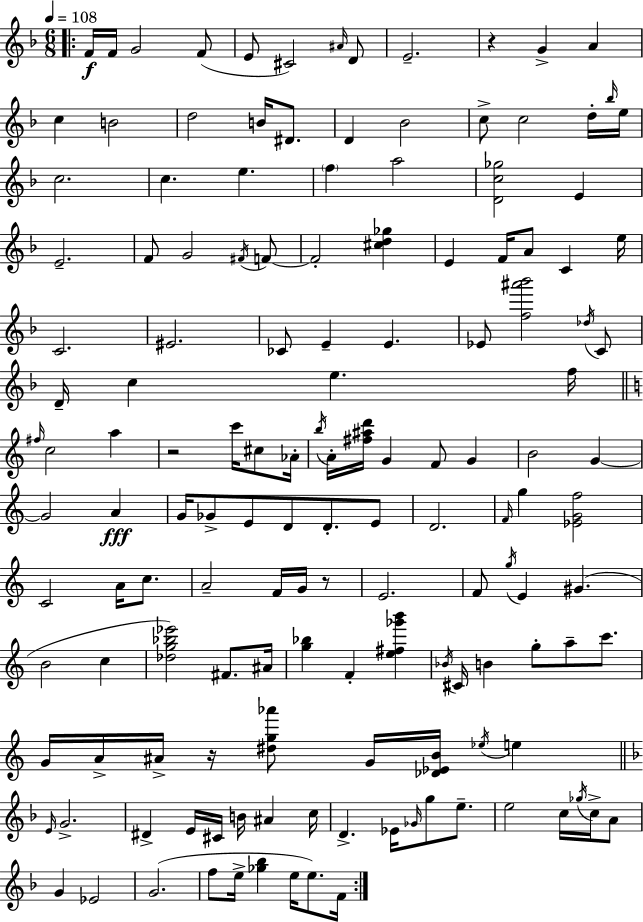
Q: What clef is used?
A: treble